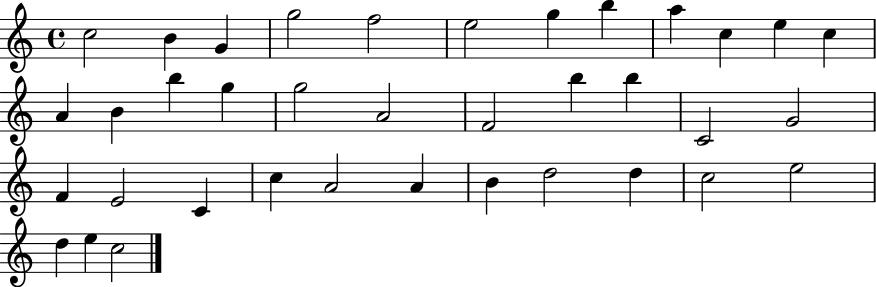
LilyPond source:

{
  \clef treble
  \time 4/4
  \defaultTimeSignature
  \key c \major
  c''2 b'4 g'4 | g''2 f''2 | e''2 g''4 b''4 | a''4 c''4 e''4 c''4 | \break a'4 b'4 b''4 g''4 | g''2 a'2 | f'2 b''4 b''4 | c'2 g'2 | \break f'4 e'2 c'4 | c''4 a'2 a'4 | b'4 d''2 d''4 | c''2 e''2 | \break d''4 e''4 c''2 | \bar "|."
}